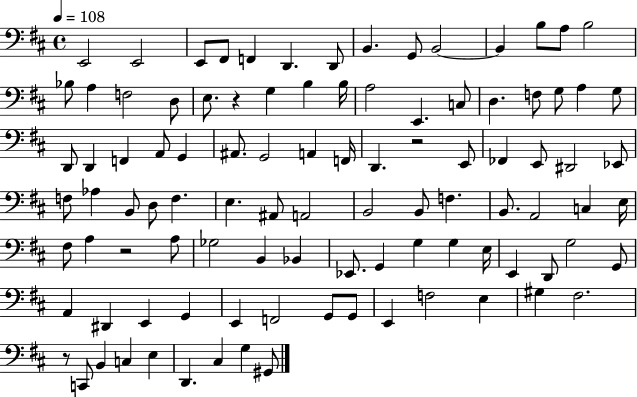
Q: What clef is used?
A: bass